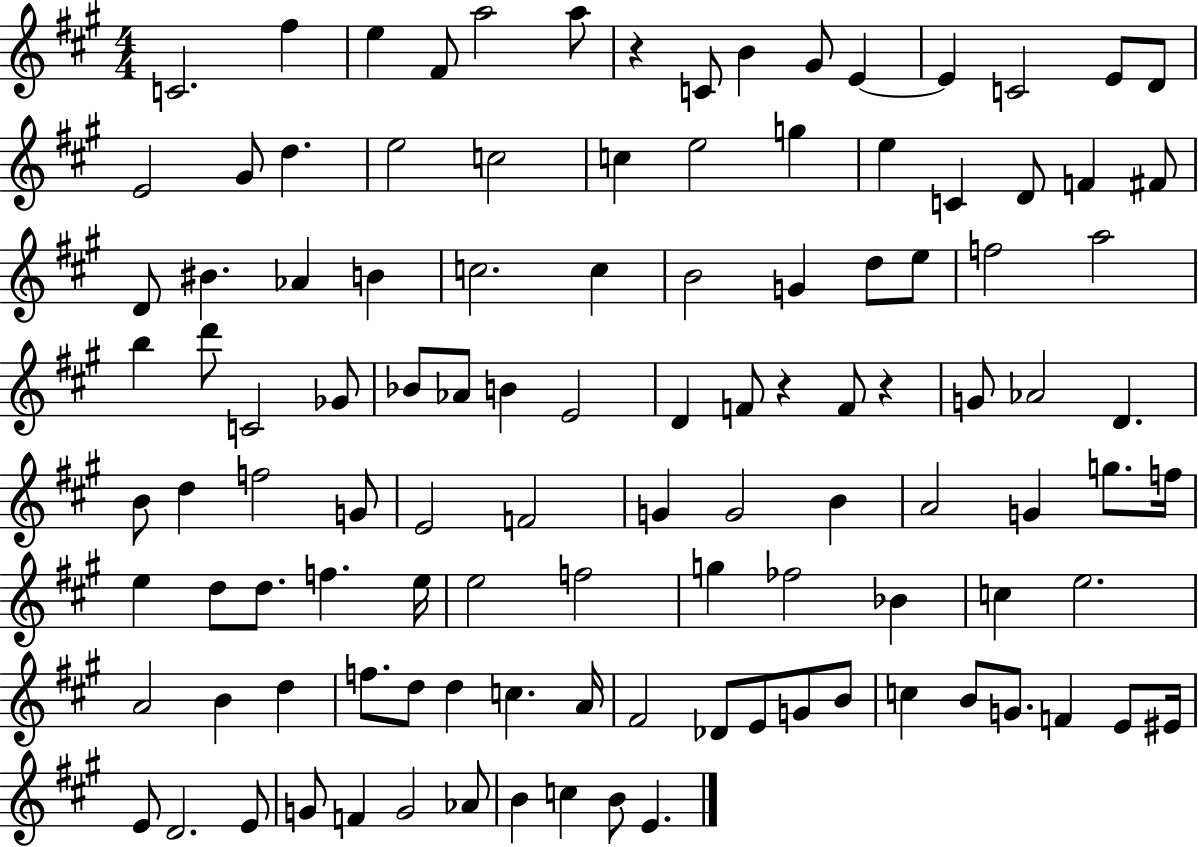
{
  \clef treble
  \numericTimeSignature
  \time 4/4
  \key a \major
  c'2. fis''4 | e''4 fis'8 a''2 a''8 | r4 c'8 b'4 gis'8 e'4~ | e'4 c'2 e'8 d'8 | \break e'2 gis'8 d''4. | e''2 c''2 | c''4 e''2 g''4 | e''4 c'4 d'8 f'4 fis'8 | \break d'8 bis'4. aes'4 b'4 | c''2. c''4 | b'2 g'4 d''8 e''8 | f''2 a''2 | \break b''4 d'''8 c'2 ges'8 | bes'8 aes'8 b'4 e'2 | d'4 f'8 r4 f'8 r4 | g'8 aes'2 d'4. | \break b'8 d''4 f''2 g'8 | e'2 f'2 | g'4 g'2 b'4 | a'2 g'4 g''8. f''16 | \break e''4 d''8 d''8. f''4. e''16 | e''2 f''2 | g''4 fes''2 bes'4 | c''4 e''2. | \break a'2 b'4 d''4 | f''8. d''8 d''4 c''4. a'16 | fis'2 des'8 e'8 g'8 b'8 | c''4 b'8 g'8. f'4 e'8 eis'16 | \break e'8 d'2. e'8 | g'8 f'4 g'2 aes'8 | b'4 c''4 b'8 e'4. | \bar "|."
}